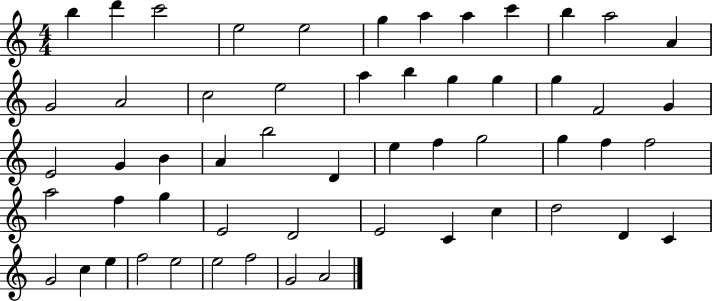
{
  \clef treble
  \numericTimeSignature
  \time 4/4
  \key c \major
  b''4 d'''4 c'''2 | e''2 e''2 | g''4 a''4 a''4 c'''4 | b''4 a''2 a'4 | \break g'2 a'2 | c''2 e''2 | a''4 b''4 g''4 g''4 | g''4 f'2 g'4 | \break e'2 g'4 b'4 | a'4 b''2 d'4 | e''4 f''4 g''2 | g''4 f''4 f''2 | \break a''2 f''4 g''4 | e'2 d'2 | e'2 c'4 c''4 | d''2 d'4 c'4 | \break g'2 c''4 e''4 | f''2 e''2 | e''2 f''2 | g'2 a'2 | \break \bar "|."
}